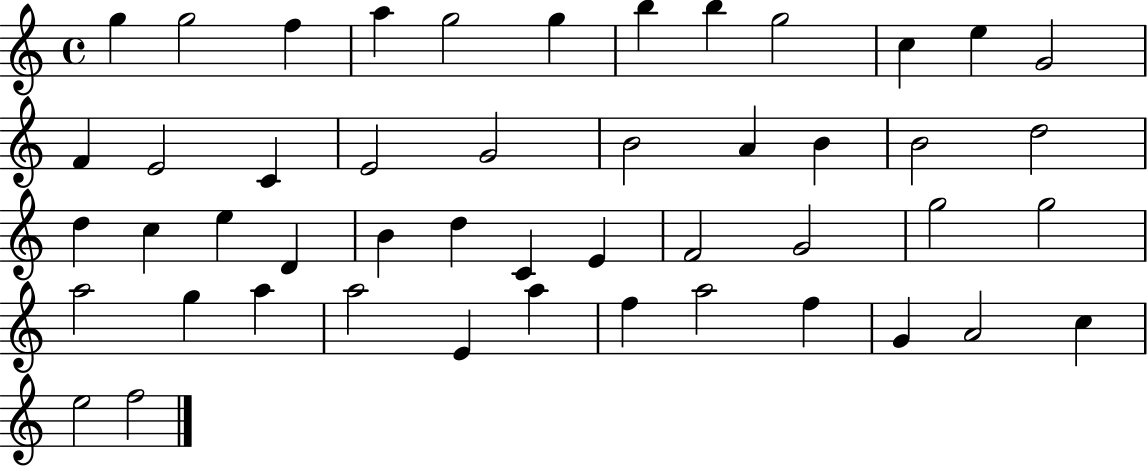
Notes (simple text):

G5/q G5/h F5/q A5/q G5/h G5/q B5/q B5/q G5/h C5/q E5/q G4/h F4/q E4/h C4/q E4/h G4/h B4/h A4/q B4/q B4/h D5/h D5/q C5/q E5/q D4/q B4/q D5/q C4/q E4/q F4/h G4/h G5/h G5/h A5/h G5/q A5/q A5/h E4/q A5/q F5/q A5/h F5/q G4/q A4/h C5/q E5/h F5/h